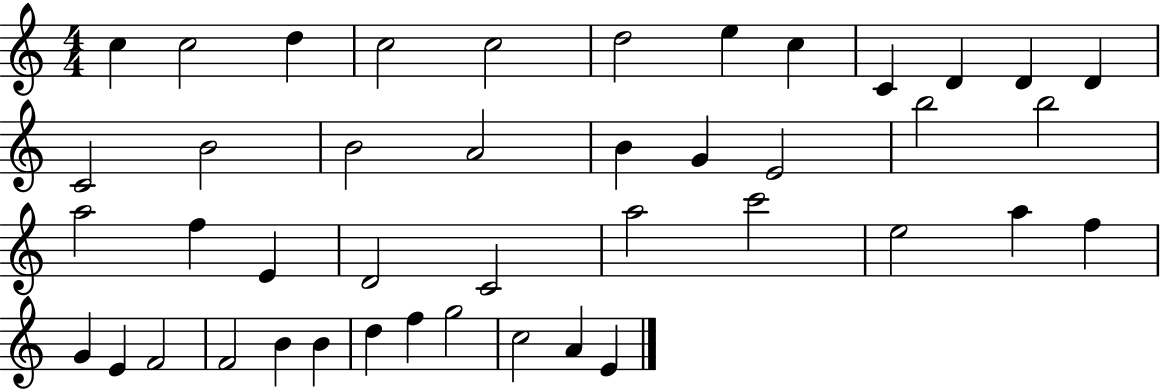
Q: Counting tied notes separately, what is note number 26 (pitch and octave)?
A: C4